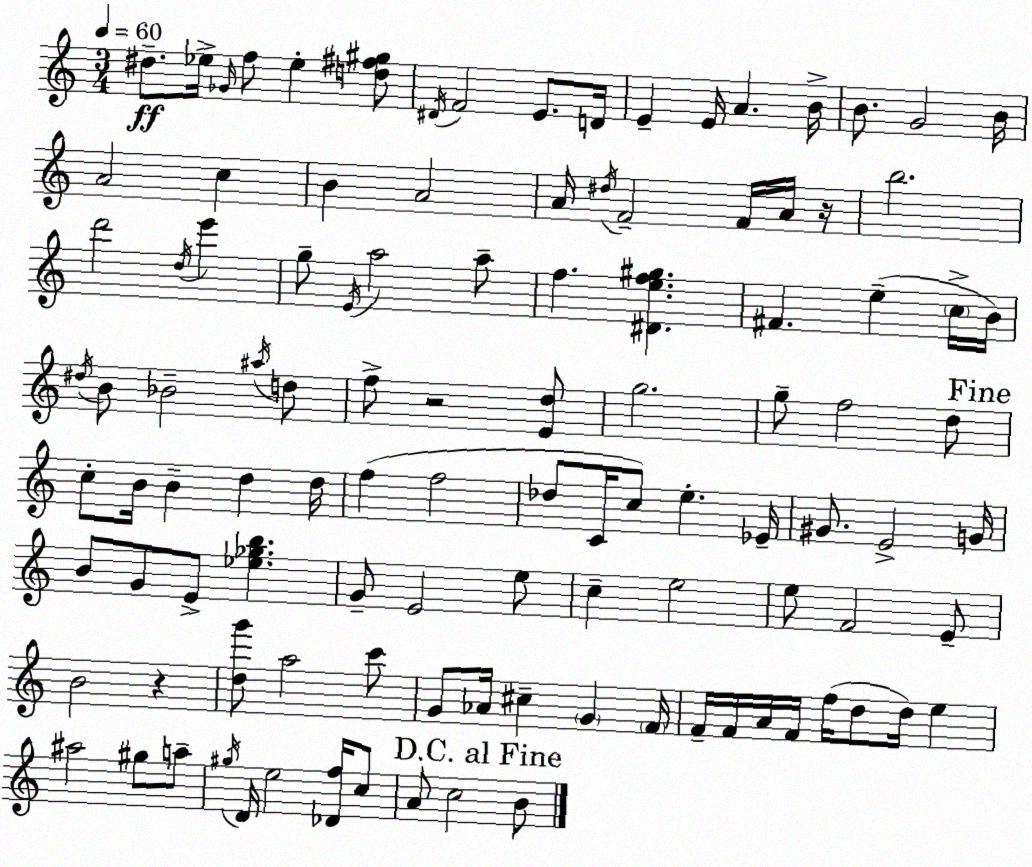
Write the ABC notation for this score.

X:1
T:
M:3/4
L:1/8
Q:1/4=60
K:Am
!ff!!tenuto!^d3/2 !accent!_e/2 {_G/2} f ._e2 [=d^f^g] | {/^D/2} F4 E3/2 =D/2 | !tenuto!E2 E/2 A3 !accent!B/2 | B3/2 G4 B/2 |
A4 c2 | B2 A4 | A/2 {/^d/2} !tenuto!F4 F/2 A/2 z/2 | b6 |
d'4 {/d/2} e'2 | !tenuto!g {/E/2} a4 !tenuto!a | f3 [^Def^g]3 | ^F3 (!tenuto!e2 !accent!c/2 B/2) |
{/^d/2} B !tenuto!_B4 {/^a/2} =d | !accent!f z4 [Ed] | g6 | !tenuto!g f4 d "^Fine"|
.c B/2 !tenuto!B2 d2 d/2 | (f2 f4 | _d C/2 c) .e3 !tenuto!_E/2 | ^G3/2 !accent!E4 =G/2 |
B G !accent!E [_e_gb]3 | !tenuto!G E4 e | !tenuto!c2 e4 | e F4 !tenuto!E |
B4 z2 | [dg'] a4 c' | G _A/2 !tenuto!^c2 G2 F/2 | !tenuto!F/2 F/2 A/2 F/2 (f/2 d d/2) e2 |
^a4 ^g !tenuto!=a | {/^g/2} D/2 e4 [_Df]/2 c | A c4 B "^D.C. al Fine"|]